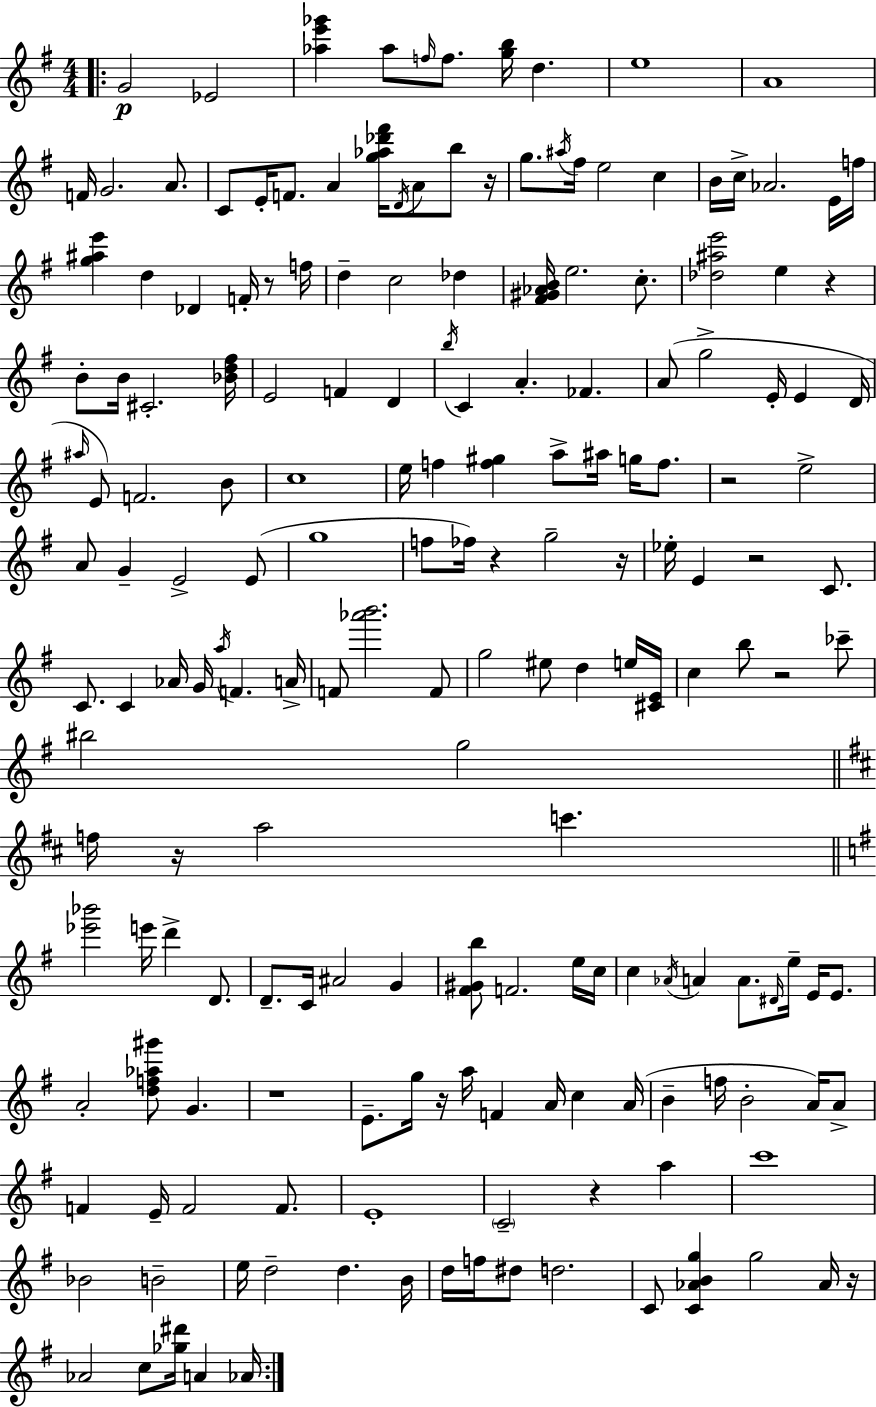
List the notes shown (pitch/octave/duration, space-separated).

G4/h Eb4/h [Ab5,E6,Gb6]/q Ab5/e {F5/s} F5/e. [G5,B5]/s D5/q. E5/w A4/w F4/s G4/h. A4/e. C4/e E4/s F4/e. A4/q [G5,Ab5,Db6,F#6]/s {D4/s} A4/e B5/e R/s G5/e. {A#5/s} F#5/s E5/h C5/q B4/s C5/s Ab4/h. E4/s F5/s [G5,A#5,E6]/q D5/q Db4/q F4/s R/e F5/s D5/q C5/h Db5/q [F#4,G#4,Ab4,B4]/s E5/h. C5/e. [Db5,A#5,E6]/h E5/q R/q B4/e B4/s C#4/h. [Bb4,D5,F#5]/s E4/h F4/q D4/q {B5/s} C4/q A4/q. Fb4/q. A4/e G5/h E4/s E4/q D4/s {A#5/s} E4/e F4/h. B4/e C5/w E5/s F5/q [F5,G#5]/q A5/e A#5/s G5/s F5/e. R/h E5/h A4/e G4/q E4/h E4/e G5/w F5/e Fb5/s R/q G5/h R/s Eb5/s E4/q R/h C4/e. C4/e. C4/q Ab4/s G4/s {A5/s} F4/q. A4/s F4/e [Ab6,B6]/h. F4/e G5/h E#5/e D5/q E5/s [C#4,E4]/s C5/q B5/e R/h Cb6/e B#5/h G5/h F5/s R/s A5/h C6/q. [Eb6,Bb6]/h E6/s D6/q D4/e. D4/e. C4/s A#4/h G4/q [F#4,G#4,B5]/e F4/h. E5/s C5/s C5/q {Ab4/s} A4/q A4/e. {D#4/s} E5/s E4/s E4/e. A4/h [D5,F5,Ab5,G#6]/e G4/q. R/w E4/e. G5/s R/s A5/s F4/q A4/s C5/q A4/s B4/q F5/s B4/h A4/s A4/e F4/q E4/s F4/h F4/e. E4/w C4/h R/q A5/q C6/w Bb4/h B4/h E5/s D5/h D5/q. B4/s D5/s F5/s D#5/e D5/h. C4/e [C4,Ab4,B4,G5]/q G5/h Ab4/s R/s Ab4/h C5/e [Gb5,D#6]/s A4/q Ab4/s